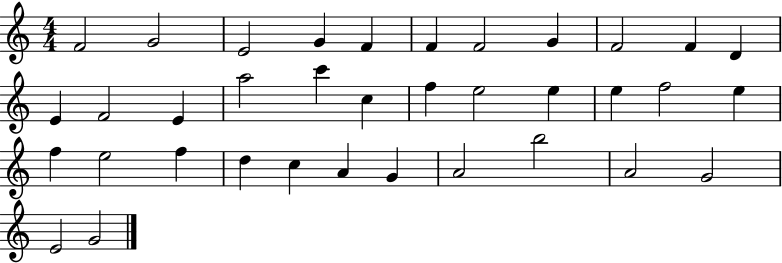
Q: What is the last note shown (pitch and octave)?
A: G4